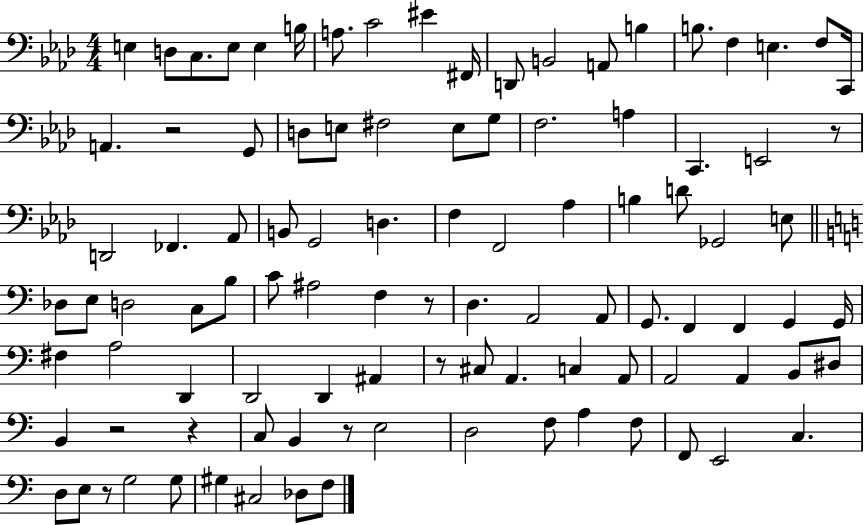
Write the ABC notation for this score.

X:1
T:
M:4/4
L:1/8
K:Ab clef=bass
=E,2 =D, C,3/2 =E, =E,2 =B,/2 | =A,3/2 C4 ^E2 ^F,,/2 | =D,, =B,,4 =A,, =B,2 | =B,3/2 F,2 =E,3 F, C,,/2 |
=A,,3 z4 G,, | =D, =E, ^F,4 =E, G, | F,6 =A,2 | C,,3 =E,,4 z |
=D,,4 _F,,3 A,, | =B,, G,,4 =D,3 | F,2 F,,4 A,2 | =B,2 =D _G,,4 =E, ||
K:Am clef=bass
_D, E, =D,4 C, B, | C ^A,4 F,2 z | D,3 A,,4 A,, | G,,3/2 F,,2 F,,2 G,,2 G,,/2 |
^F,2 A,4 D,,2 | D,,4 D,,2 ^A,,2 | z ^C, A,,3 =C,2 A,, | A,,4 A,,2 B,, ^D, |
B,,2 z4 z2 | C, B,,2 z E,4 | D,4 F, A,2 F, | F,, E,,4 C,3 |
D, E, z G,4 G, | ^G,2 ^C,4 _D, F, |]